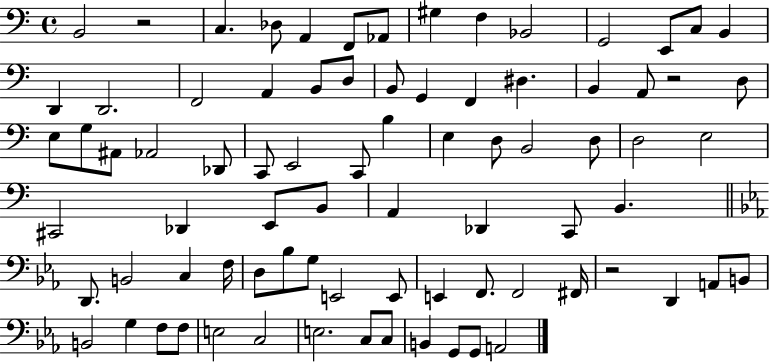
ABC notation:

X:1
T:
M:C
L:1/8
K:C clef=bass
B,,4 z4 | C,3 _D, A,,2 F,, _A,, | ^G,2 F,2 _B,,4 | G,,4 E,, C, B,,2 |
D,,2 D,,6 | F,,4 A,,2 B,, D, | B,, G,,2 F,,2 ^D,3 | B,,2 A,, z4 D, |
E, G, ^A,, _A,,4 _D,, | C,, E,,4 C,, B,2 | E,2 D, B,,4 D, | D,4 E,4 |
^C,,4 _D,,2 E,, B,, | A,,2 _D,,2 C,, B,,3 ||
K:Eb clef=bass
D,,3/2 =B,,4 C,2 F,/2 | D, B, G, =E,,4 =E,, | =E,,2 F,,3/2 F,,4 ^F,,/2 | z4 D,,2 =A,, =B,, |
=B,,4 G,2 F, F, | =E,4 C,4 | =E,6 C, C, | =B,,2 G,, G,, =A,,4 |]